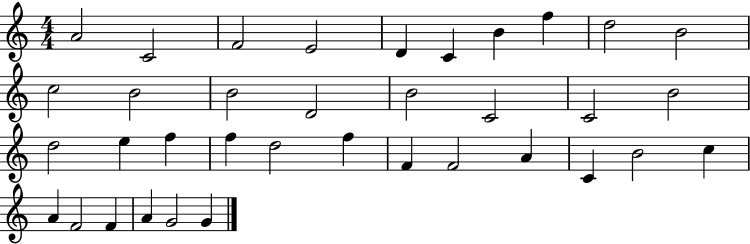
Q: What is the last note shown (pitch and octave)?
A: G4